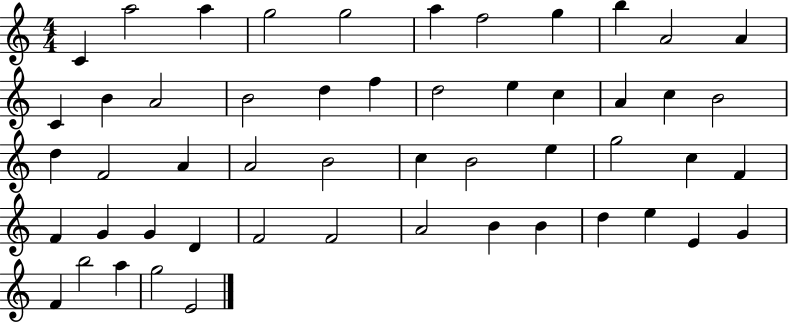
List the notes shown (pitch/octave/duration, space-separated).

C4/q A5/h A5/q G5/h G5/h A5/q F5/h G5/q B5/q A4/h A4/q C4/q B4/q A4/h B4/h D5/q F5/q D5/h E5/q C5/q A4/q C5/q B4/h D5/q F4/h A4/q A4/h B4/h C5/q B4/h E5/q G5/h C5/q F4/q F4/q G4/q G4/q D4/q F4/h F4/h A4/h B4/q B4/q D5/q E5/q E4/q G4/q F4/q B5/h A5/q G5/h E4/h